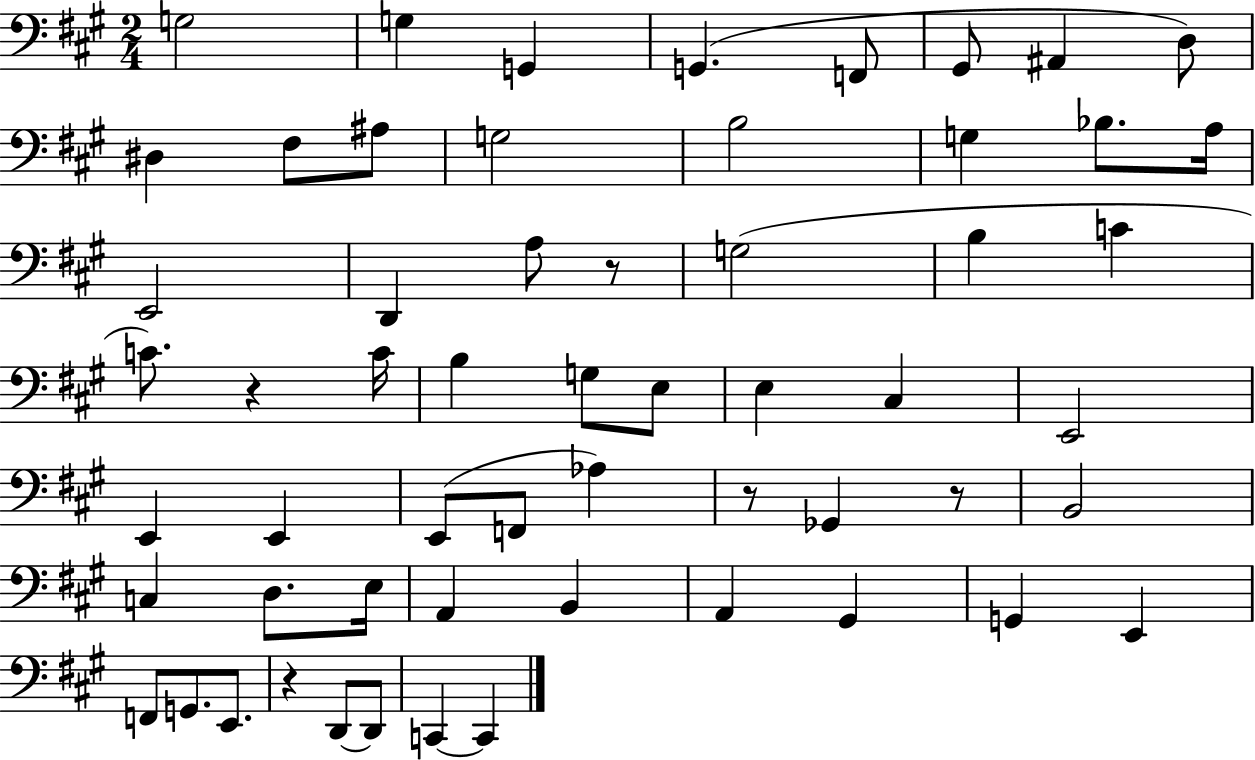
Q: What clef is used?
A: bass